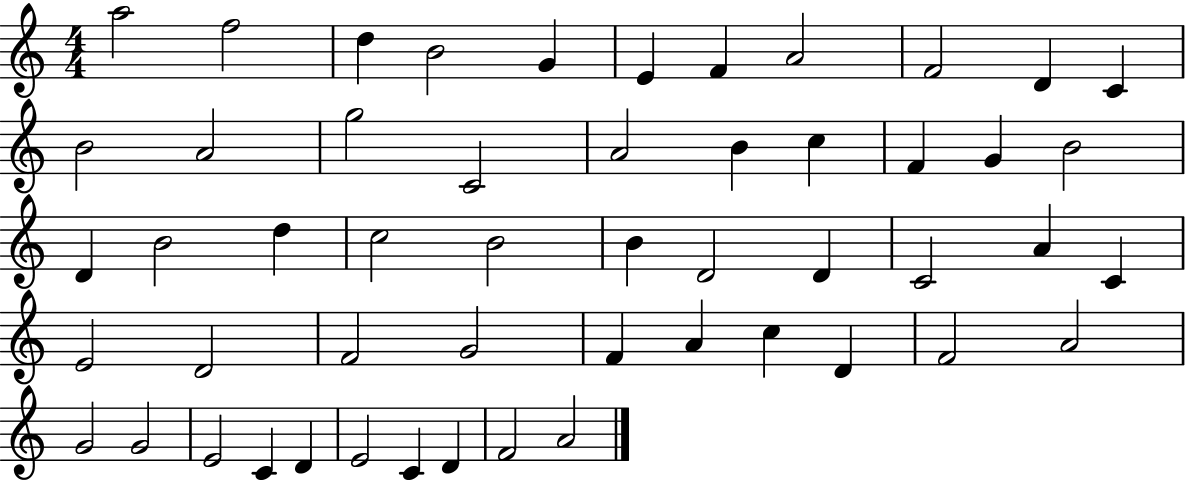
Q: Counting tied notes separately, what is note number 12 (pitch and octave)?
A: B4